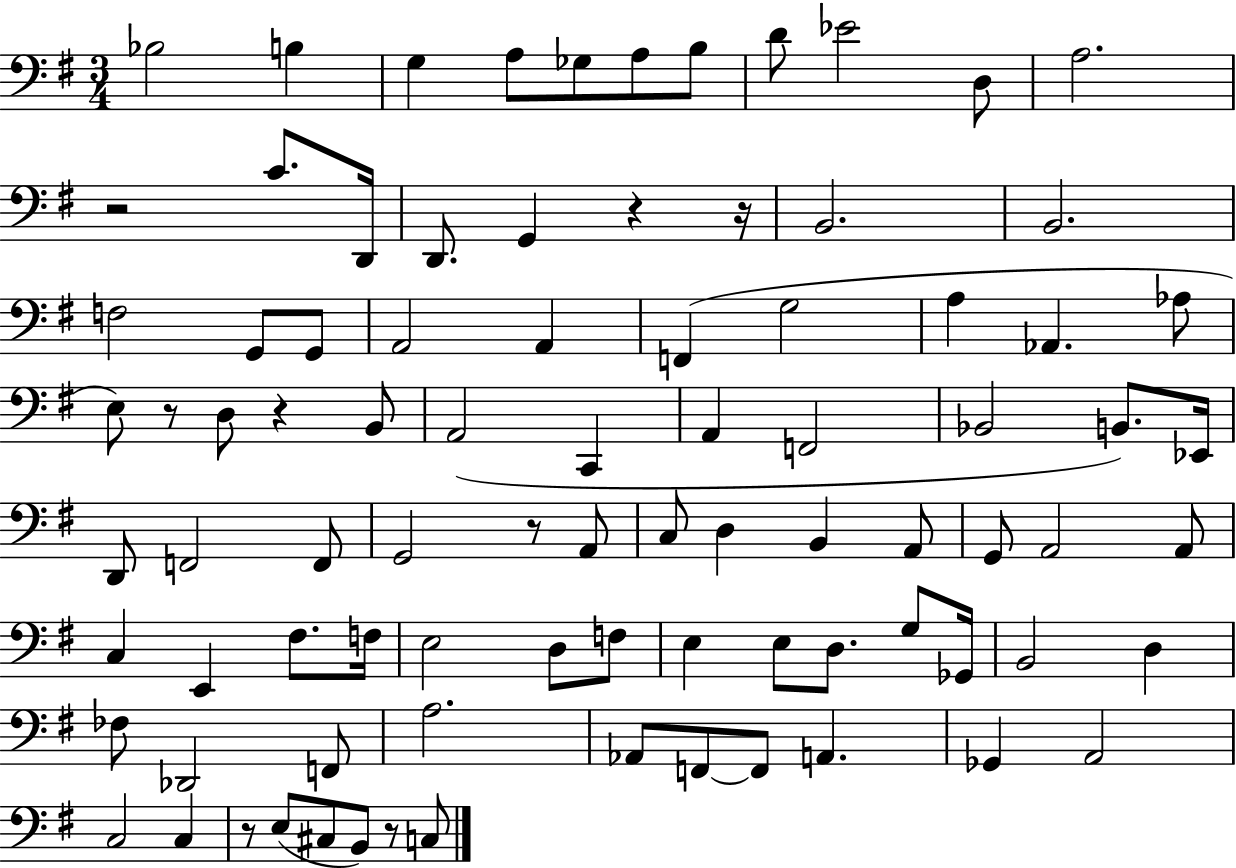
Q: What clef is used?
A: bass